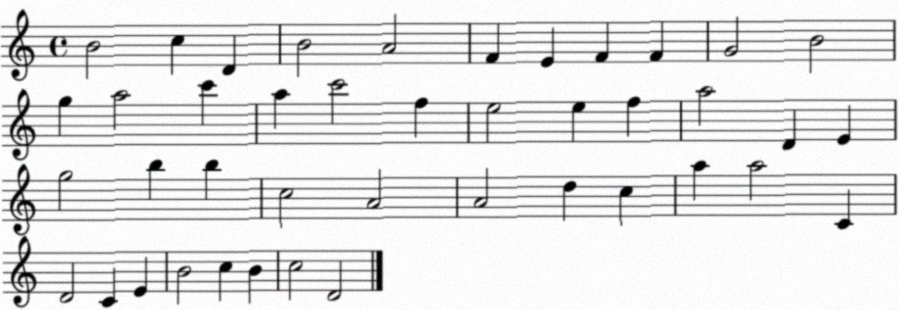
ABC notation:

X:1
T:
M:C
L:1/8
K:C
B4 c2 D2 | B4 A4 | F2 E2 F2 F2 | G4 B4 |
g2 a4 c'2 | a2 c'4 f2 | e4 e2 f2 | a4 D2 E2 |
g4 b2 b2 | c4 A4 | A4 d2 c2 | a2 a4 C2 |
D4 C2 E2 | B4 c2 B2 | c4 D4 |]